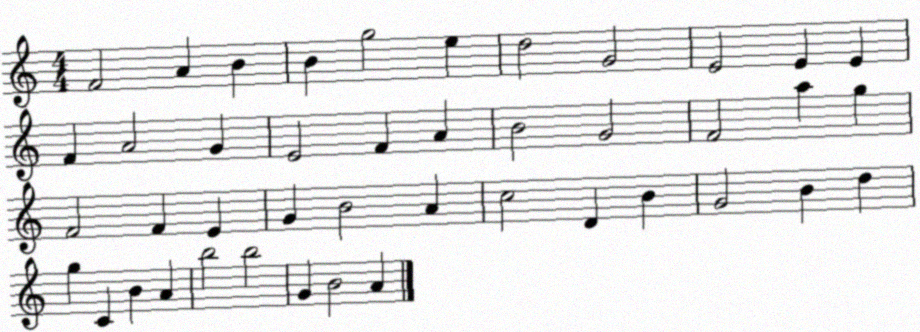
X:1
T:
M:4/4
L:1/8
K:C
F4 A2 B2 | B2 g4 e2 | d4 G4 | E4 E2 E2 |
F2 A4 G2 | E4 F2 A2 | B4 G4 | F4 a2 g2 |
F4 F2 E2 | G2 B4 A2 | c4 D2 B2 | G4 B2 d2 |
g2 C2 B2 A2 | b4 b4 | G2 B4 A2 |]